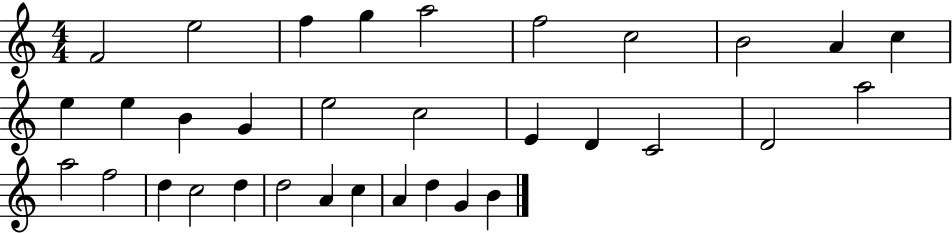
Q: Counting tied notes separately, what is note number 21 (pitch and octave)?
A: A5